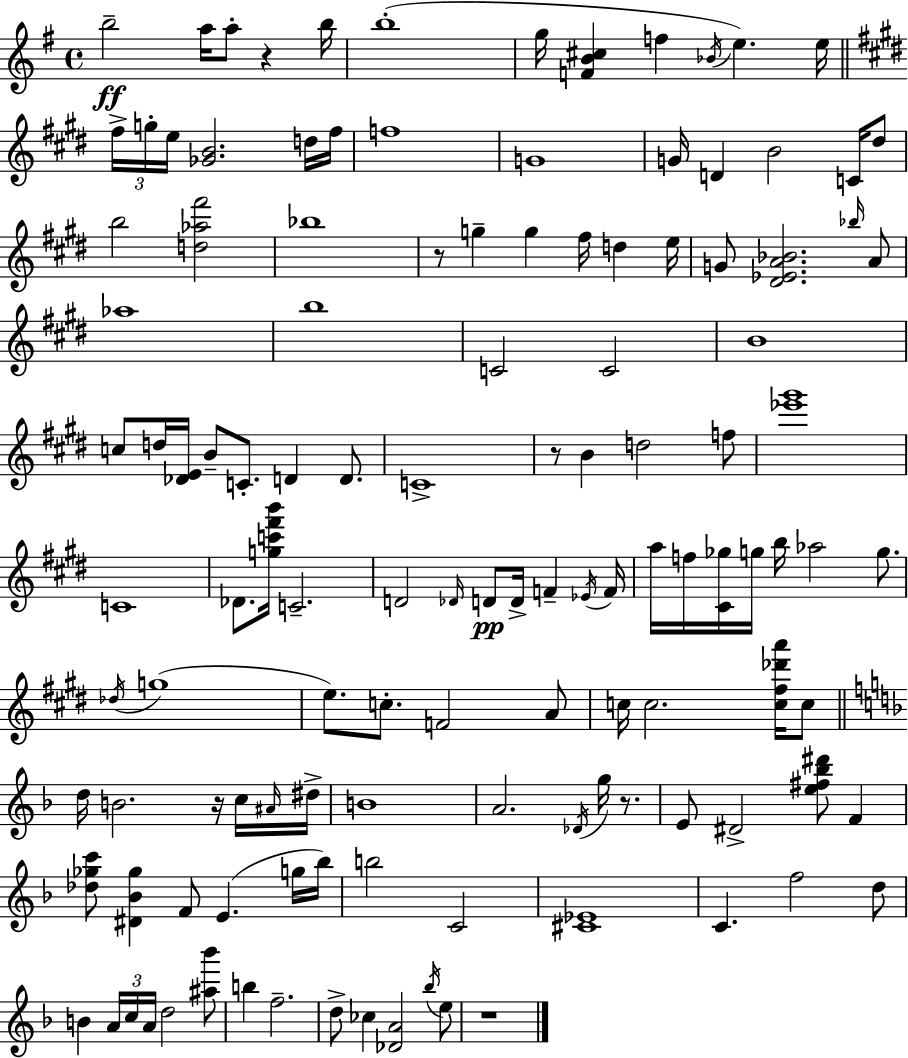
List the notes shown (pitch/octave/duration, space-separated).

B5/h A5/s A5/e R/q B5/s B5/w G5/s [F4,B4,C#5]/q F5/q {Bb4/s} E5/q. E5/s 3(F#5/s G5/s E5/s) [Gb4,B4]/h. D5/s F#5/s F5/w G4/w G4/s D4/q B4/h C4/s D#5/e B5/h [D5,Ab5,F#6]/h Bb5/w R/e G5/q G5/q F#5/s D5/q E5/s G4/e [D#4,Eb4,A4,Bb4]/h. {Bb5/s} A4/e Ab5/w B5/w C4/h C4/h B4/w C5/e D5/s [Db4,E4]/s B4/e C4/e. D4/q D4/e. C4/w R/e B4/q D5/h F5/e [Eb6,G#6]/w C4/w Db4/e. [G5,C6,F#6,B6]/s C4/h. D4/h {Db4/s} D4/e D4/s F4/q {Eb4/s} F4/s A5/s F5/s [C#4,Gb5]/s G5/s B5/s Ab5/h G5/e. {Db5/s} G5/w E5/e. C5/e. F4/h A4/e C5/s C5/h. [C5,F#5,Db6,A6]/s C5/e D5/s B4/h. R/s C5/s {A#4/s} D#5/s B4/w A4/h. {Db4/s} G5/s R/e. E4/e D#4/h [E5,F#5,Bb5,D#6]/e F4/q [Db5,Gb5,C6]/e [D#4,Bb4,Gb5]/q F4/e E4/q. G5/s Bb5/s B5/h C4/h [C#4,Eb4]/w C4/q. F5/h D5/e B4/q 3(A4/s C5/s A4/s) D5/h [A#5,Bb6]/e B5/q F5/h. D5/e Cb5/q [Db4,A4]/h {Bb5/s} E5/e R/w